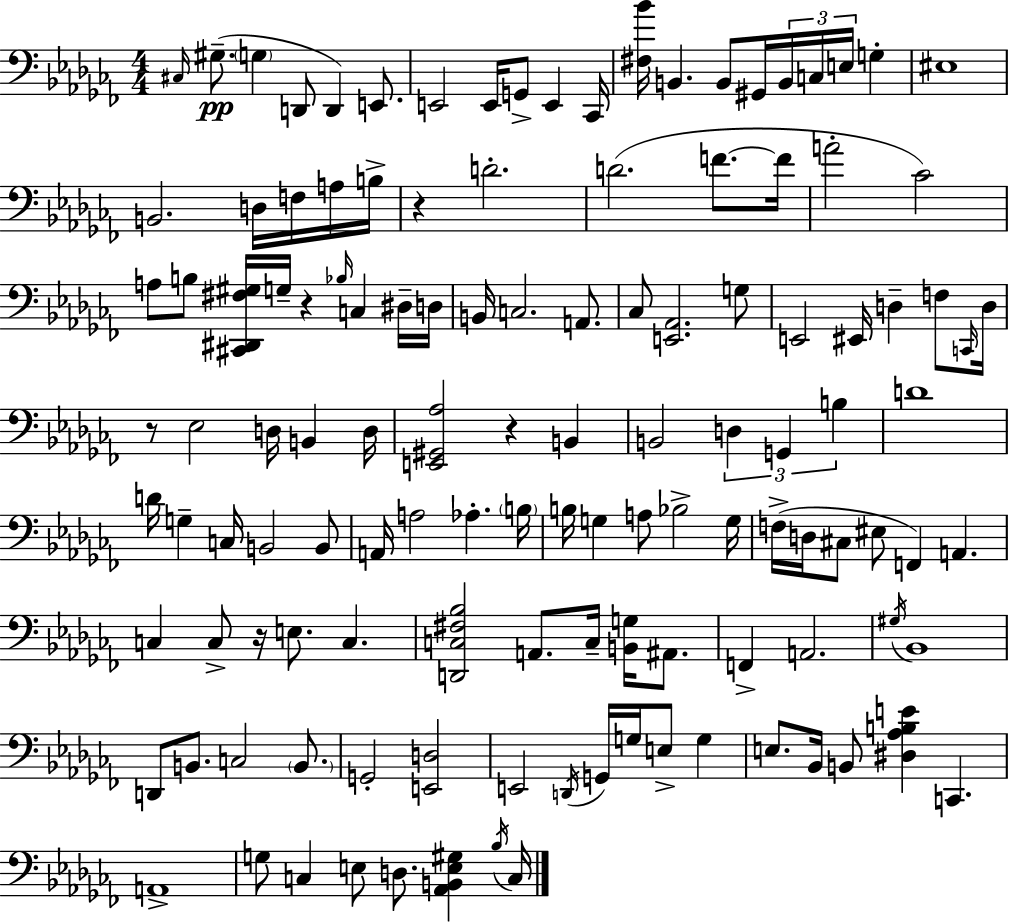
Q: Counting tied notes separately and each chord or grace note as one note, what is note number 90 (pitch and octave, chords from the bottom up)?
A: [B2,G3]